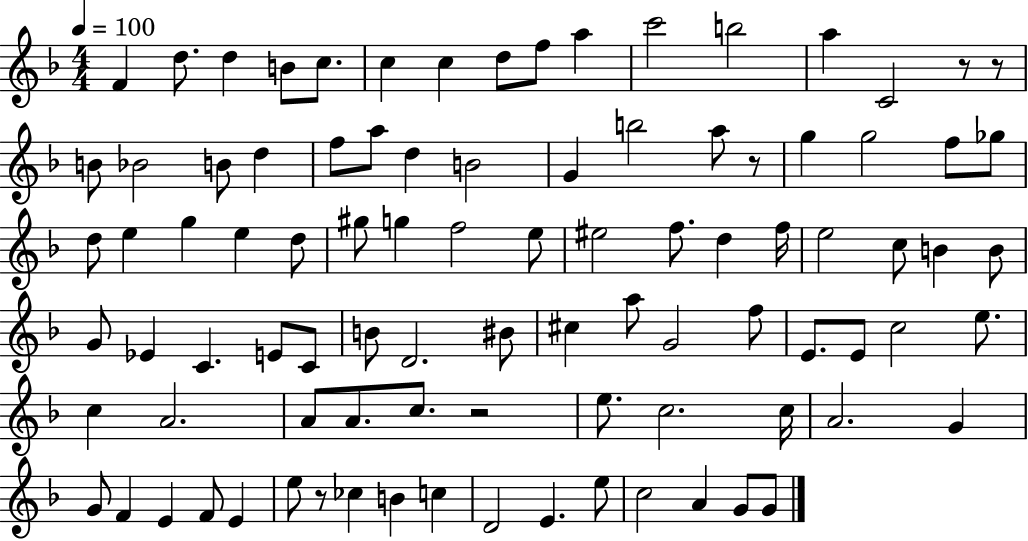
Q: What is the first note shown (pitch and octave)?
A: F4